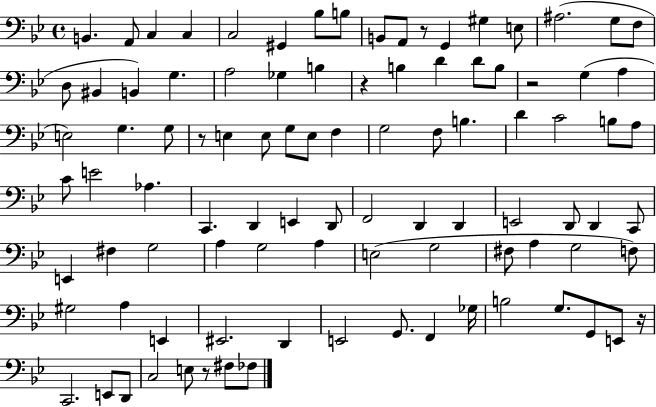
B2/q. A2/e C3/q C3/q C3/h G#2/q Bb3/e B3/e B2/e A2/e R/e G2/q G#3/q E3/e A#3/h. G3/e F3/e D3/e B#2/q B2/q G3/q. A3/h Gb3/q B3/q R/q B3/q D4/q D4/e B3/e R/h G3/q A3/q E3/h G3/q. G3/e R/e E3/q E3/e G3/e E3/e F3/q G3/h F3/e B3/q. D4/q C4/h B3/e A3/e C4/e E4/h Ab3/q. C2/q. D2/q E2/q D2/e F2/h D2/q D2/q E2/h D2/e D2/q C2/e E2/q F#3/q G3/h A3/q G3/h A3/q E3/h G3/h F#3/e A3/q G3/h F3/e G#3/h A3/q E2/q E#2/h. D2/q E2/h G2/e. F2/q Gb3/s B3/h G3/e. G2/e E2/e R/s C2/h. E2/e D2/e C3/h E3/e R/e F#3/e Fb3/e